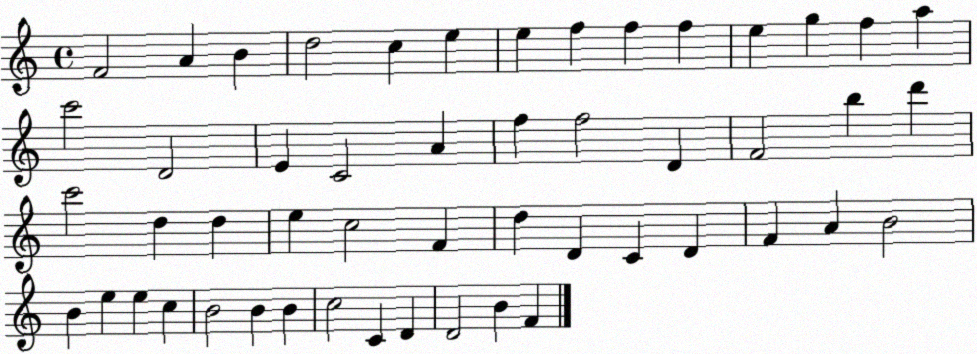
X:1
T:
M:C
L:1/8
K:C
F4 A2 B2 | d4 c2 e2 | e2 f2 f2 f2 | e2 g2 f2 a2 |
c'4 D4 | E2 C4 A2 | f2 f4 D2 | F4 b2 d'2 |
c'4 d2 d2 | e2 c4 F2 | d2 D2 C2 D2 | F2 A2 B4 |
B2 e2 e2 c2 | B4 B2 B2 | c4 C2 D2 | D4 B2 F2 |]